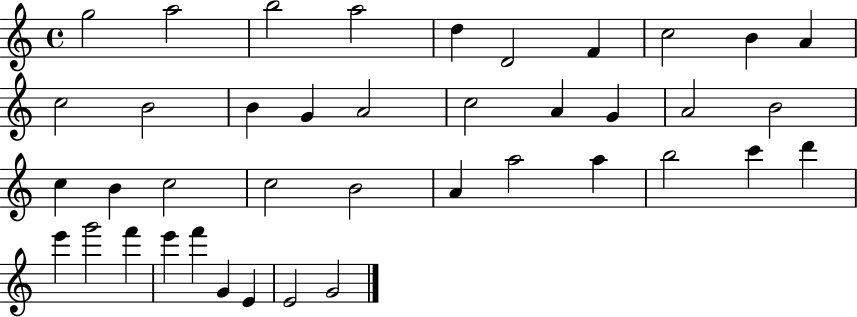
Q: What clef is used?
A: treble